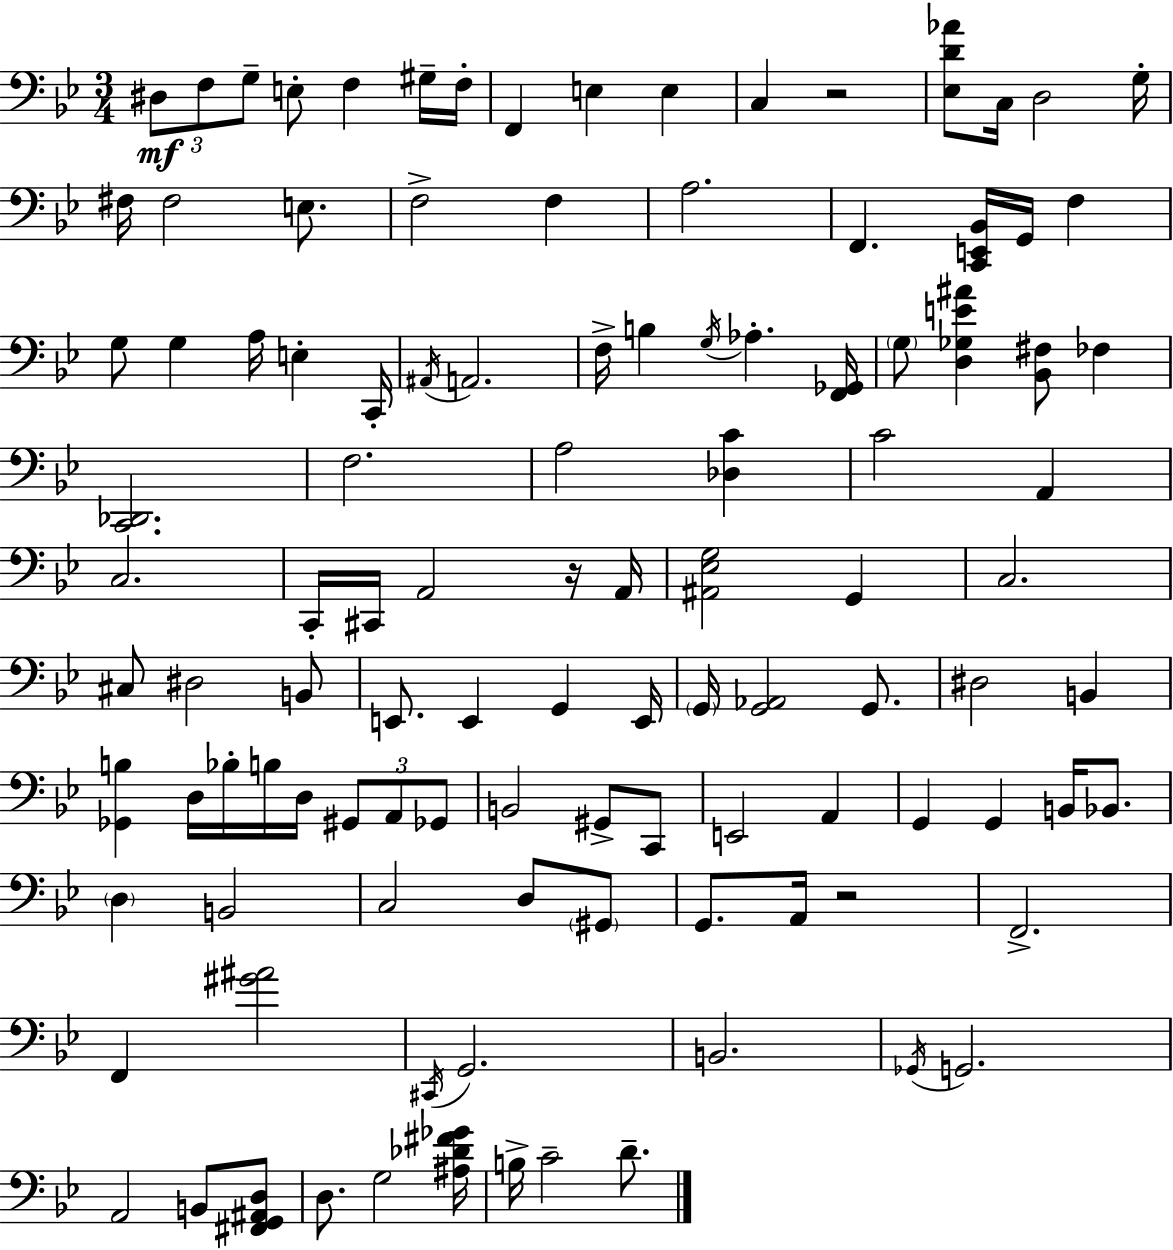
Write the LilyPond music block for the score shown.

{
  \clef bass
  \numericTimeSignature
  \time 3/4
  \key bes \major
  \tuplet 3/2 { dis8\mf f8 g8-- } e8-. f4 gis16-- f16-. | f,4 e4 e4 | c4 r2 | <ees d' aes'>8 c16 d2 g16-. | \break fis16 fis2 e8. | f2-> f4 | a2. | f,4. <c, e, bes,>16 g,16 f4 | \break g8 g4 a16 e4-. c,16-. | \acciaccatura { ais,16 } a,2. | f16-> b4 \acciaccatura { g16 } aes4.-. <f, ges,>16 | \parenthesize g8 <d ges e' ais'>4 <bes, fis>8 fes4 | \break <c, des,>2. | f2. | a2 <des c'>4 | c'2 a,4 | \break c2. | c,16-. cis,16 a,2 r16 a,16 | <ais, ees g>2 g,4 | c2. | \break cis8 dis2 b,8 | e,8. e,4 g,4 e,16 | \parenthesize g,16 <g, aes,>2 g,8. | dis2 b,4 | \break <ges, b>4 d16 bes16-. b16 d16 \tuplet 3/2 { gis,8 a,8 ges,8 } | b,2 gis,8-> c,8 | e,2 a,4 | g,4 g,4 b,16 bes,8. | \break \parenthesize d4 b,2 | c2 d8 \parenthesize gis,8 | g,8. a,16 r2 | f,2.-> | \break f,4 <gis' ais'>2 | \acciaccatura { cis,16 } g,2. | b,2. | \acciaccatura { ges,16 } g,2. | \break a,2 b,8 <fis, g, ais, d>8 | d8. g2 <ais des' fis' ges'>16 | b16-> c'2-- d'8.-- | \bar "|."
}